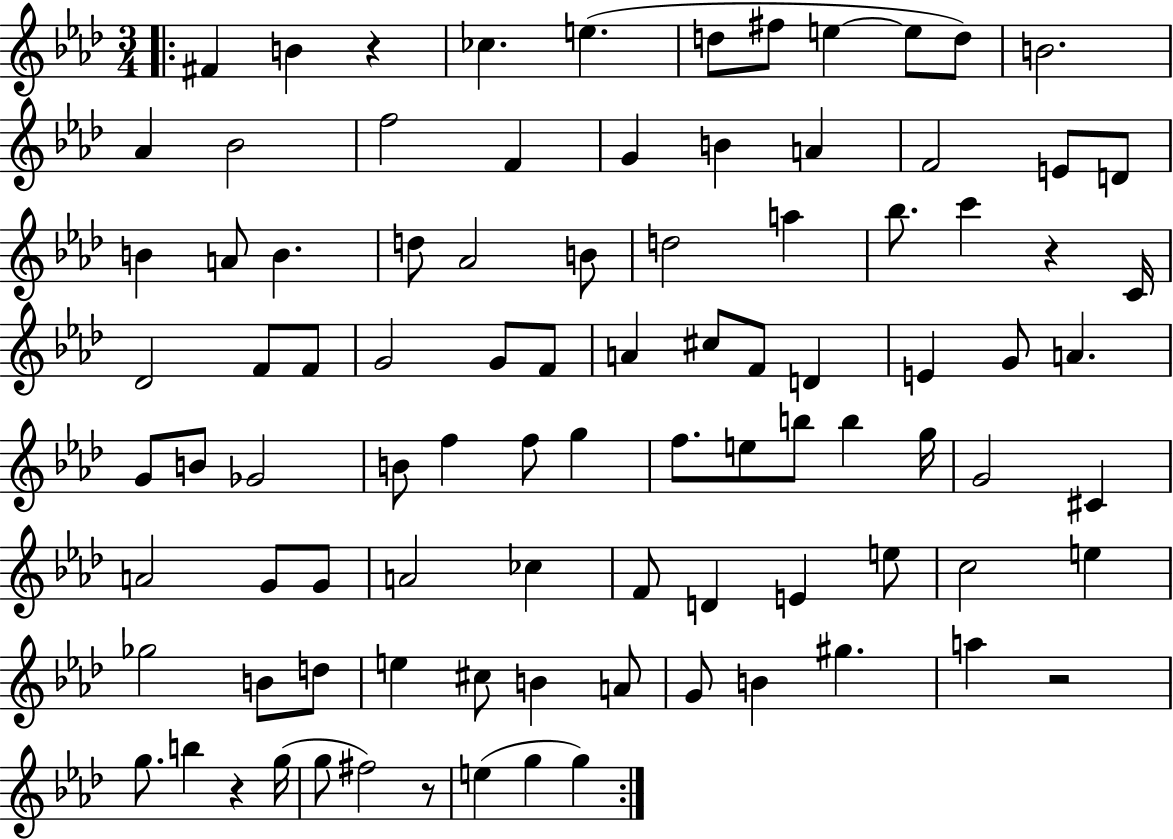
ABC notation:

X:1
T:
M:3/4
L:1/8
K:Ab
|: ^F2 =B2 z2 | _c3 (=e3 | =d ^f =e2- =e =d) | =B6 |
A2 B4 | f4 F2 | G2 =B2 =A2 | F4 =E =D |
=B2 =A =B3 | =d A4 =B | =d4 =a2 | b3/2 c'2 z2 C/2 |
D4 F F | G4 G F | =A2 ^c F =D2 | =E2 G =A3 |
G =B _G4 | =B f2 f g2 | f3/2 =e =b =b2 g/2 | G4 ^C2 |
=A4 G G | =A4 _c2 | F =D2 =E2 =e | c4 =e2 |
_g4 =B =d | =e2 ^c =B2 =A | G =B2 ^g3 | =a2 z4 |
g3/2 =b2 z2 (g/2 | g ^f4) z | (=e2 g2 g2) :|